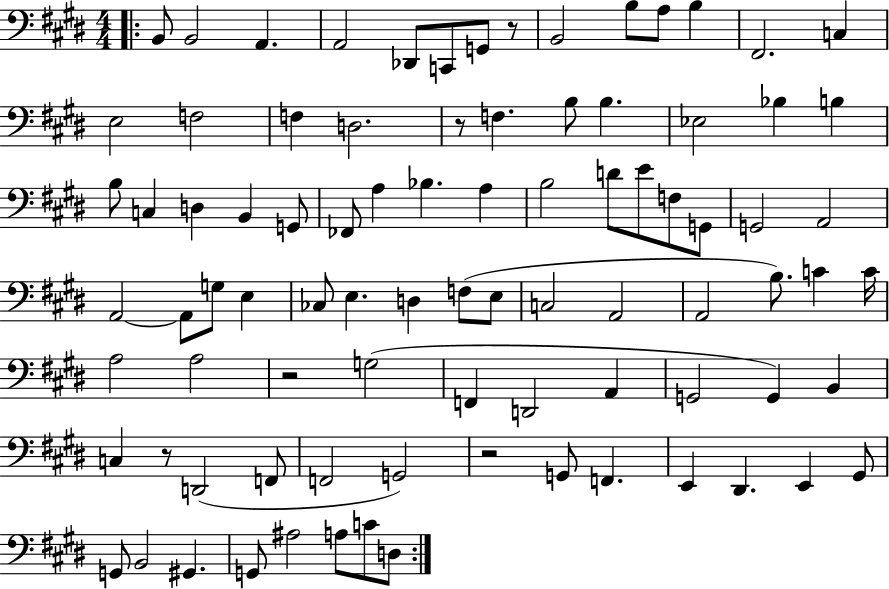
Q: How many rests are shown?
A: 5